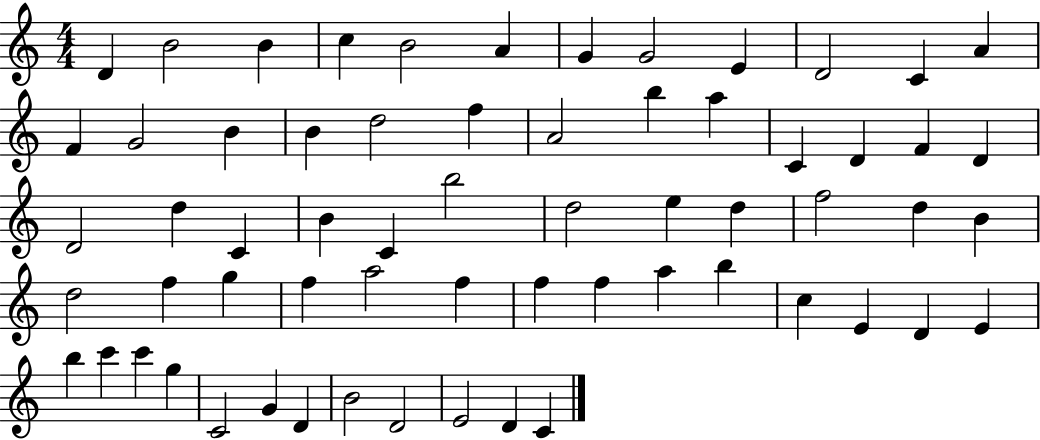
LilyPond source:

{
  \clef treble
  \numericTimeSignature
  \time 4/4
  \key c \major
  d'4 b'2 b'4 | c''4 b'2 a'4 | g'4 g'2 e'4 | d'2 c'4 a'4 | \break f'4 g'2 b'4 | b'4 d''2 f''4 | a'2 b''4 a''4 | c'4 d'4 f'4 d'4 | \break d'2 d''4 c'4 | b'4 c'4 b''2 | d''2 e''4 d''4 | f''2 d''4 b'4 | \break d''2 f''4 g''4 | f''4 a''2 f''4 | f''4 f''4 a''4 b''4 | c''4 e'4 d'4 e'4 | \break b''4 c'''4 c'''4 g''4 | c'2 g'4 d'4 | b'2 d'2 | e'2 d'4 c'4 | \break \bar "|."
}